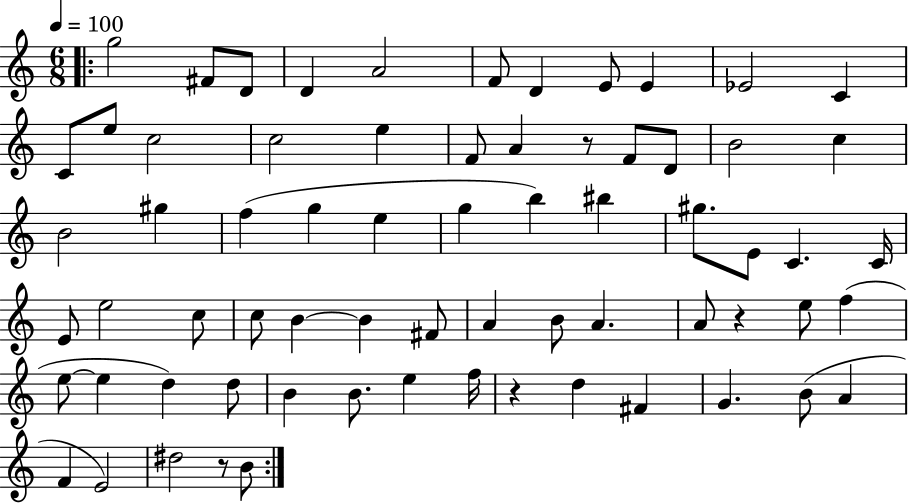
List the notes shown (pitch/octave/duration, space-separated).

G5/h F#4/e D4/e D4/q A4/h F4/e D4/q E4/e E4/q Eb4/h C4/q C4/e E5/e C5/h C5/h E5/q F4/e A4/q R/e F4/e D4/e B4/h C5/q B4/h G#5/q F5/q G5/q E5/q G5/q B5/q B#5/q G#5/e. E4/e C4/q. C4/s E4/e E5/h C5/e C5/e B4/q B4/q F#4/e A4/q B4/e A4/q. A4/e R/q E5/e F5/q E5/e E5/q D5/q D5/e B4/q B4/e. E5/q F5/s R/q D5/q F#4/q G4/q. B4/e A4/q F4/q E4/h D#5/h R/e B4/e